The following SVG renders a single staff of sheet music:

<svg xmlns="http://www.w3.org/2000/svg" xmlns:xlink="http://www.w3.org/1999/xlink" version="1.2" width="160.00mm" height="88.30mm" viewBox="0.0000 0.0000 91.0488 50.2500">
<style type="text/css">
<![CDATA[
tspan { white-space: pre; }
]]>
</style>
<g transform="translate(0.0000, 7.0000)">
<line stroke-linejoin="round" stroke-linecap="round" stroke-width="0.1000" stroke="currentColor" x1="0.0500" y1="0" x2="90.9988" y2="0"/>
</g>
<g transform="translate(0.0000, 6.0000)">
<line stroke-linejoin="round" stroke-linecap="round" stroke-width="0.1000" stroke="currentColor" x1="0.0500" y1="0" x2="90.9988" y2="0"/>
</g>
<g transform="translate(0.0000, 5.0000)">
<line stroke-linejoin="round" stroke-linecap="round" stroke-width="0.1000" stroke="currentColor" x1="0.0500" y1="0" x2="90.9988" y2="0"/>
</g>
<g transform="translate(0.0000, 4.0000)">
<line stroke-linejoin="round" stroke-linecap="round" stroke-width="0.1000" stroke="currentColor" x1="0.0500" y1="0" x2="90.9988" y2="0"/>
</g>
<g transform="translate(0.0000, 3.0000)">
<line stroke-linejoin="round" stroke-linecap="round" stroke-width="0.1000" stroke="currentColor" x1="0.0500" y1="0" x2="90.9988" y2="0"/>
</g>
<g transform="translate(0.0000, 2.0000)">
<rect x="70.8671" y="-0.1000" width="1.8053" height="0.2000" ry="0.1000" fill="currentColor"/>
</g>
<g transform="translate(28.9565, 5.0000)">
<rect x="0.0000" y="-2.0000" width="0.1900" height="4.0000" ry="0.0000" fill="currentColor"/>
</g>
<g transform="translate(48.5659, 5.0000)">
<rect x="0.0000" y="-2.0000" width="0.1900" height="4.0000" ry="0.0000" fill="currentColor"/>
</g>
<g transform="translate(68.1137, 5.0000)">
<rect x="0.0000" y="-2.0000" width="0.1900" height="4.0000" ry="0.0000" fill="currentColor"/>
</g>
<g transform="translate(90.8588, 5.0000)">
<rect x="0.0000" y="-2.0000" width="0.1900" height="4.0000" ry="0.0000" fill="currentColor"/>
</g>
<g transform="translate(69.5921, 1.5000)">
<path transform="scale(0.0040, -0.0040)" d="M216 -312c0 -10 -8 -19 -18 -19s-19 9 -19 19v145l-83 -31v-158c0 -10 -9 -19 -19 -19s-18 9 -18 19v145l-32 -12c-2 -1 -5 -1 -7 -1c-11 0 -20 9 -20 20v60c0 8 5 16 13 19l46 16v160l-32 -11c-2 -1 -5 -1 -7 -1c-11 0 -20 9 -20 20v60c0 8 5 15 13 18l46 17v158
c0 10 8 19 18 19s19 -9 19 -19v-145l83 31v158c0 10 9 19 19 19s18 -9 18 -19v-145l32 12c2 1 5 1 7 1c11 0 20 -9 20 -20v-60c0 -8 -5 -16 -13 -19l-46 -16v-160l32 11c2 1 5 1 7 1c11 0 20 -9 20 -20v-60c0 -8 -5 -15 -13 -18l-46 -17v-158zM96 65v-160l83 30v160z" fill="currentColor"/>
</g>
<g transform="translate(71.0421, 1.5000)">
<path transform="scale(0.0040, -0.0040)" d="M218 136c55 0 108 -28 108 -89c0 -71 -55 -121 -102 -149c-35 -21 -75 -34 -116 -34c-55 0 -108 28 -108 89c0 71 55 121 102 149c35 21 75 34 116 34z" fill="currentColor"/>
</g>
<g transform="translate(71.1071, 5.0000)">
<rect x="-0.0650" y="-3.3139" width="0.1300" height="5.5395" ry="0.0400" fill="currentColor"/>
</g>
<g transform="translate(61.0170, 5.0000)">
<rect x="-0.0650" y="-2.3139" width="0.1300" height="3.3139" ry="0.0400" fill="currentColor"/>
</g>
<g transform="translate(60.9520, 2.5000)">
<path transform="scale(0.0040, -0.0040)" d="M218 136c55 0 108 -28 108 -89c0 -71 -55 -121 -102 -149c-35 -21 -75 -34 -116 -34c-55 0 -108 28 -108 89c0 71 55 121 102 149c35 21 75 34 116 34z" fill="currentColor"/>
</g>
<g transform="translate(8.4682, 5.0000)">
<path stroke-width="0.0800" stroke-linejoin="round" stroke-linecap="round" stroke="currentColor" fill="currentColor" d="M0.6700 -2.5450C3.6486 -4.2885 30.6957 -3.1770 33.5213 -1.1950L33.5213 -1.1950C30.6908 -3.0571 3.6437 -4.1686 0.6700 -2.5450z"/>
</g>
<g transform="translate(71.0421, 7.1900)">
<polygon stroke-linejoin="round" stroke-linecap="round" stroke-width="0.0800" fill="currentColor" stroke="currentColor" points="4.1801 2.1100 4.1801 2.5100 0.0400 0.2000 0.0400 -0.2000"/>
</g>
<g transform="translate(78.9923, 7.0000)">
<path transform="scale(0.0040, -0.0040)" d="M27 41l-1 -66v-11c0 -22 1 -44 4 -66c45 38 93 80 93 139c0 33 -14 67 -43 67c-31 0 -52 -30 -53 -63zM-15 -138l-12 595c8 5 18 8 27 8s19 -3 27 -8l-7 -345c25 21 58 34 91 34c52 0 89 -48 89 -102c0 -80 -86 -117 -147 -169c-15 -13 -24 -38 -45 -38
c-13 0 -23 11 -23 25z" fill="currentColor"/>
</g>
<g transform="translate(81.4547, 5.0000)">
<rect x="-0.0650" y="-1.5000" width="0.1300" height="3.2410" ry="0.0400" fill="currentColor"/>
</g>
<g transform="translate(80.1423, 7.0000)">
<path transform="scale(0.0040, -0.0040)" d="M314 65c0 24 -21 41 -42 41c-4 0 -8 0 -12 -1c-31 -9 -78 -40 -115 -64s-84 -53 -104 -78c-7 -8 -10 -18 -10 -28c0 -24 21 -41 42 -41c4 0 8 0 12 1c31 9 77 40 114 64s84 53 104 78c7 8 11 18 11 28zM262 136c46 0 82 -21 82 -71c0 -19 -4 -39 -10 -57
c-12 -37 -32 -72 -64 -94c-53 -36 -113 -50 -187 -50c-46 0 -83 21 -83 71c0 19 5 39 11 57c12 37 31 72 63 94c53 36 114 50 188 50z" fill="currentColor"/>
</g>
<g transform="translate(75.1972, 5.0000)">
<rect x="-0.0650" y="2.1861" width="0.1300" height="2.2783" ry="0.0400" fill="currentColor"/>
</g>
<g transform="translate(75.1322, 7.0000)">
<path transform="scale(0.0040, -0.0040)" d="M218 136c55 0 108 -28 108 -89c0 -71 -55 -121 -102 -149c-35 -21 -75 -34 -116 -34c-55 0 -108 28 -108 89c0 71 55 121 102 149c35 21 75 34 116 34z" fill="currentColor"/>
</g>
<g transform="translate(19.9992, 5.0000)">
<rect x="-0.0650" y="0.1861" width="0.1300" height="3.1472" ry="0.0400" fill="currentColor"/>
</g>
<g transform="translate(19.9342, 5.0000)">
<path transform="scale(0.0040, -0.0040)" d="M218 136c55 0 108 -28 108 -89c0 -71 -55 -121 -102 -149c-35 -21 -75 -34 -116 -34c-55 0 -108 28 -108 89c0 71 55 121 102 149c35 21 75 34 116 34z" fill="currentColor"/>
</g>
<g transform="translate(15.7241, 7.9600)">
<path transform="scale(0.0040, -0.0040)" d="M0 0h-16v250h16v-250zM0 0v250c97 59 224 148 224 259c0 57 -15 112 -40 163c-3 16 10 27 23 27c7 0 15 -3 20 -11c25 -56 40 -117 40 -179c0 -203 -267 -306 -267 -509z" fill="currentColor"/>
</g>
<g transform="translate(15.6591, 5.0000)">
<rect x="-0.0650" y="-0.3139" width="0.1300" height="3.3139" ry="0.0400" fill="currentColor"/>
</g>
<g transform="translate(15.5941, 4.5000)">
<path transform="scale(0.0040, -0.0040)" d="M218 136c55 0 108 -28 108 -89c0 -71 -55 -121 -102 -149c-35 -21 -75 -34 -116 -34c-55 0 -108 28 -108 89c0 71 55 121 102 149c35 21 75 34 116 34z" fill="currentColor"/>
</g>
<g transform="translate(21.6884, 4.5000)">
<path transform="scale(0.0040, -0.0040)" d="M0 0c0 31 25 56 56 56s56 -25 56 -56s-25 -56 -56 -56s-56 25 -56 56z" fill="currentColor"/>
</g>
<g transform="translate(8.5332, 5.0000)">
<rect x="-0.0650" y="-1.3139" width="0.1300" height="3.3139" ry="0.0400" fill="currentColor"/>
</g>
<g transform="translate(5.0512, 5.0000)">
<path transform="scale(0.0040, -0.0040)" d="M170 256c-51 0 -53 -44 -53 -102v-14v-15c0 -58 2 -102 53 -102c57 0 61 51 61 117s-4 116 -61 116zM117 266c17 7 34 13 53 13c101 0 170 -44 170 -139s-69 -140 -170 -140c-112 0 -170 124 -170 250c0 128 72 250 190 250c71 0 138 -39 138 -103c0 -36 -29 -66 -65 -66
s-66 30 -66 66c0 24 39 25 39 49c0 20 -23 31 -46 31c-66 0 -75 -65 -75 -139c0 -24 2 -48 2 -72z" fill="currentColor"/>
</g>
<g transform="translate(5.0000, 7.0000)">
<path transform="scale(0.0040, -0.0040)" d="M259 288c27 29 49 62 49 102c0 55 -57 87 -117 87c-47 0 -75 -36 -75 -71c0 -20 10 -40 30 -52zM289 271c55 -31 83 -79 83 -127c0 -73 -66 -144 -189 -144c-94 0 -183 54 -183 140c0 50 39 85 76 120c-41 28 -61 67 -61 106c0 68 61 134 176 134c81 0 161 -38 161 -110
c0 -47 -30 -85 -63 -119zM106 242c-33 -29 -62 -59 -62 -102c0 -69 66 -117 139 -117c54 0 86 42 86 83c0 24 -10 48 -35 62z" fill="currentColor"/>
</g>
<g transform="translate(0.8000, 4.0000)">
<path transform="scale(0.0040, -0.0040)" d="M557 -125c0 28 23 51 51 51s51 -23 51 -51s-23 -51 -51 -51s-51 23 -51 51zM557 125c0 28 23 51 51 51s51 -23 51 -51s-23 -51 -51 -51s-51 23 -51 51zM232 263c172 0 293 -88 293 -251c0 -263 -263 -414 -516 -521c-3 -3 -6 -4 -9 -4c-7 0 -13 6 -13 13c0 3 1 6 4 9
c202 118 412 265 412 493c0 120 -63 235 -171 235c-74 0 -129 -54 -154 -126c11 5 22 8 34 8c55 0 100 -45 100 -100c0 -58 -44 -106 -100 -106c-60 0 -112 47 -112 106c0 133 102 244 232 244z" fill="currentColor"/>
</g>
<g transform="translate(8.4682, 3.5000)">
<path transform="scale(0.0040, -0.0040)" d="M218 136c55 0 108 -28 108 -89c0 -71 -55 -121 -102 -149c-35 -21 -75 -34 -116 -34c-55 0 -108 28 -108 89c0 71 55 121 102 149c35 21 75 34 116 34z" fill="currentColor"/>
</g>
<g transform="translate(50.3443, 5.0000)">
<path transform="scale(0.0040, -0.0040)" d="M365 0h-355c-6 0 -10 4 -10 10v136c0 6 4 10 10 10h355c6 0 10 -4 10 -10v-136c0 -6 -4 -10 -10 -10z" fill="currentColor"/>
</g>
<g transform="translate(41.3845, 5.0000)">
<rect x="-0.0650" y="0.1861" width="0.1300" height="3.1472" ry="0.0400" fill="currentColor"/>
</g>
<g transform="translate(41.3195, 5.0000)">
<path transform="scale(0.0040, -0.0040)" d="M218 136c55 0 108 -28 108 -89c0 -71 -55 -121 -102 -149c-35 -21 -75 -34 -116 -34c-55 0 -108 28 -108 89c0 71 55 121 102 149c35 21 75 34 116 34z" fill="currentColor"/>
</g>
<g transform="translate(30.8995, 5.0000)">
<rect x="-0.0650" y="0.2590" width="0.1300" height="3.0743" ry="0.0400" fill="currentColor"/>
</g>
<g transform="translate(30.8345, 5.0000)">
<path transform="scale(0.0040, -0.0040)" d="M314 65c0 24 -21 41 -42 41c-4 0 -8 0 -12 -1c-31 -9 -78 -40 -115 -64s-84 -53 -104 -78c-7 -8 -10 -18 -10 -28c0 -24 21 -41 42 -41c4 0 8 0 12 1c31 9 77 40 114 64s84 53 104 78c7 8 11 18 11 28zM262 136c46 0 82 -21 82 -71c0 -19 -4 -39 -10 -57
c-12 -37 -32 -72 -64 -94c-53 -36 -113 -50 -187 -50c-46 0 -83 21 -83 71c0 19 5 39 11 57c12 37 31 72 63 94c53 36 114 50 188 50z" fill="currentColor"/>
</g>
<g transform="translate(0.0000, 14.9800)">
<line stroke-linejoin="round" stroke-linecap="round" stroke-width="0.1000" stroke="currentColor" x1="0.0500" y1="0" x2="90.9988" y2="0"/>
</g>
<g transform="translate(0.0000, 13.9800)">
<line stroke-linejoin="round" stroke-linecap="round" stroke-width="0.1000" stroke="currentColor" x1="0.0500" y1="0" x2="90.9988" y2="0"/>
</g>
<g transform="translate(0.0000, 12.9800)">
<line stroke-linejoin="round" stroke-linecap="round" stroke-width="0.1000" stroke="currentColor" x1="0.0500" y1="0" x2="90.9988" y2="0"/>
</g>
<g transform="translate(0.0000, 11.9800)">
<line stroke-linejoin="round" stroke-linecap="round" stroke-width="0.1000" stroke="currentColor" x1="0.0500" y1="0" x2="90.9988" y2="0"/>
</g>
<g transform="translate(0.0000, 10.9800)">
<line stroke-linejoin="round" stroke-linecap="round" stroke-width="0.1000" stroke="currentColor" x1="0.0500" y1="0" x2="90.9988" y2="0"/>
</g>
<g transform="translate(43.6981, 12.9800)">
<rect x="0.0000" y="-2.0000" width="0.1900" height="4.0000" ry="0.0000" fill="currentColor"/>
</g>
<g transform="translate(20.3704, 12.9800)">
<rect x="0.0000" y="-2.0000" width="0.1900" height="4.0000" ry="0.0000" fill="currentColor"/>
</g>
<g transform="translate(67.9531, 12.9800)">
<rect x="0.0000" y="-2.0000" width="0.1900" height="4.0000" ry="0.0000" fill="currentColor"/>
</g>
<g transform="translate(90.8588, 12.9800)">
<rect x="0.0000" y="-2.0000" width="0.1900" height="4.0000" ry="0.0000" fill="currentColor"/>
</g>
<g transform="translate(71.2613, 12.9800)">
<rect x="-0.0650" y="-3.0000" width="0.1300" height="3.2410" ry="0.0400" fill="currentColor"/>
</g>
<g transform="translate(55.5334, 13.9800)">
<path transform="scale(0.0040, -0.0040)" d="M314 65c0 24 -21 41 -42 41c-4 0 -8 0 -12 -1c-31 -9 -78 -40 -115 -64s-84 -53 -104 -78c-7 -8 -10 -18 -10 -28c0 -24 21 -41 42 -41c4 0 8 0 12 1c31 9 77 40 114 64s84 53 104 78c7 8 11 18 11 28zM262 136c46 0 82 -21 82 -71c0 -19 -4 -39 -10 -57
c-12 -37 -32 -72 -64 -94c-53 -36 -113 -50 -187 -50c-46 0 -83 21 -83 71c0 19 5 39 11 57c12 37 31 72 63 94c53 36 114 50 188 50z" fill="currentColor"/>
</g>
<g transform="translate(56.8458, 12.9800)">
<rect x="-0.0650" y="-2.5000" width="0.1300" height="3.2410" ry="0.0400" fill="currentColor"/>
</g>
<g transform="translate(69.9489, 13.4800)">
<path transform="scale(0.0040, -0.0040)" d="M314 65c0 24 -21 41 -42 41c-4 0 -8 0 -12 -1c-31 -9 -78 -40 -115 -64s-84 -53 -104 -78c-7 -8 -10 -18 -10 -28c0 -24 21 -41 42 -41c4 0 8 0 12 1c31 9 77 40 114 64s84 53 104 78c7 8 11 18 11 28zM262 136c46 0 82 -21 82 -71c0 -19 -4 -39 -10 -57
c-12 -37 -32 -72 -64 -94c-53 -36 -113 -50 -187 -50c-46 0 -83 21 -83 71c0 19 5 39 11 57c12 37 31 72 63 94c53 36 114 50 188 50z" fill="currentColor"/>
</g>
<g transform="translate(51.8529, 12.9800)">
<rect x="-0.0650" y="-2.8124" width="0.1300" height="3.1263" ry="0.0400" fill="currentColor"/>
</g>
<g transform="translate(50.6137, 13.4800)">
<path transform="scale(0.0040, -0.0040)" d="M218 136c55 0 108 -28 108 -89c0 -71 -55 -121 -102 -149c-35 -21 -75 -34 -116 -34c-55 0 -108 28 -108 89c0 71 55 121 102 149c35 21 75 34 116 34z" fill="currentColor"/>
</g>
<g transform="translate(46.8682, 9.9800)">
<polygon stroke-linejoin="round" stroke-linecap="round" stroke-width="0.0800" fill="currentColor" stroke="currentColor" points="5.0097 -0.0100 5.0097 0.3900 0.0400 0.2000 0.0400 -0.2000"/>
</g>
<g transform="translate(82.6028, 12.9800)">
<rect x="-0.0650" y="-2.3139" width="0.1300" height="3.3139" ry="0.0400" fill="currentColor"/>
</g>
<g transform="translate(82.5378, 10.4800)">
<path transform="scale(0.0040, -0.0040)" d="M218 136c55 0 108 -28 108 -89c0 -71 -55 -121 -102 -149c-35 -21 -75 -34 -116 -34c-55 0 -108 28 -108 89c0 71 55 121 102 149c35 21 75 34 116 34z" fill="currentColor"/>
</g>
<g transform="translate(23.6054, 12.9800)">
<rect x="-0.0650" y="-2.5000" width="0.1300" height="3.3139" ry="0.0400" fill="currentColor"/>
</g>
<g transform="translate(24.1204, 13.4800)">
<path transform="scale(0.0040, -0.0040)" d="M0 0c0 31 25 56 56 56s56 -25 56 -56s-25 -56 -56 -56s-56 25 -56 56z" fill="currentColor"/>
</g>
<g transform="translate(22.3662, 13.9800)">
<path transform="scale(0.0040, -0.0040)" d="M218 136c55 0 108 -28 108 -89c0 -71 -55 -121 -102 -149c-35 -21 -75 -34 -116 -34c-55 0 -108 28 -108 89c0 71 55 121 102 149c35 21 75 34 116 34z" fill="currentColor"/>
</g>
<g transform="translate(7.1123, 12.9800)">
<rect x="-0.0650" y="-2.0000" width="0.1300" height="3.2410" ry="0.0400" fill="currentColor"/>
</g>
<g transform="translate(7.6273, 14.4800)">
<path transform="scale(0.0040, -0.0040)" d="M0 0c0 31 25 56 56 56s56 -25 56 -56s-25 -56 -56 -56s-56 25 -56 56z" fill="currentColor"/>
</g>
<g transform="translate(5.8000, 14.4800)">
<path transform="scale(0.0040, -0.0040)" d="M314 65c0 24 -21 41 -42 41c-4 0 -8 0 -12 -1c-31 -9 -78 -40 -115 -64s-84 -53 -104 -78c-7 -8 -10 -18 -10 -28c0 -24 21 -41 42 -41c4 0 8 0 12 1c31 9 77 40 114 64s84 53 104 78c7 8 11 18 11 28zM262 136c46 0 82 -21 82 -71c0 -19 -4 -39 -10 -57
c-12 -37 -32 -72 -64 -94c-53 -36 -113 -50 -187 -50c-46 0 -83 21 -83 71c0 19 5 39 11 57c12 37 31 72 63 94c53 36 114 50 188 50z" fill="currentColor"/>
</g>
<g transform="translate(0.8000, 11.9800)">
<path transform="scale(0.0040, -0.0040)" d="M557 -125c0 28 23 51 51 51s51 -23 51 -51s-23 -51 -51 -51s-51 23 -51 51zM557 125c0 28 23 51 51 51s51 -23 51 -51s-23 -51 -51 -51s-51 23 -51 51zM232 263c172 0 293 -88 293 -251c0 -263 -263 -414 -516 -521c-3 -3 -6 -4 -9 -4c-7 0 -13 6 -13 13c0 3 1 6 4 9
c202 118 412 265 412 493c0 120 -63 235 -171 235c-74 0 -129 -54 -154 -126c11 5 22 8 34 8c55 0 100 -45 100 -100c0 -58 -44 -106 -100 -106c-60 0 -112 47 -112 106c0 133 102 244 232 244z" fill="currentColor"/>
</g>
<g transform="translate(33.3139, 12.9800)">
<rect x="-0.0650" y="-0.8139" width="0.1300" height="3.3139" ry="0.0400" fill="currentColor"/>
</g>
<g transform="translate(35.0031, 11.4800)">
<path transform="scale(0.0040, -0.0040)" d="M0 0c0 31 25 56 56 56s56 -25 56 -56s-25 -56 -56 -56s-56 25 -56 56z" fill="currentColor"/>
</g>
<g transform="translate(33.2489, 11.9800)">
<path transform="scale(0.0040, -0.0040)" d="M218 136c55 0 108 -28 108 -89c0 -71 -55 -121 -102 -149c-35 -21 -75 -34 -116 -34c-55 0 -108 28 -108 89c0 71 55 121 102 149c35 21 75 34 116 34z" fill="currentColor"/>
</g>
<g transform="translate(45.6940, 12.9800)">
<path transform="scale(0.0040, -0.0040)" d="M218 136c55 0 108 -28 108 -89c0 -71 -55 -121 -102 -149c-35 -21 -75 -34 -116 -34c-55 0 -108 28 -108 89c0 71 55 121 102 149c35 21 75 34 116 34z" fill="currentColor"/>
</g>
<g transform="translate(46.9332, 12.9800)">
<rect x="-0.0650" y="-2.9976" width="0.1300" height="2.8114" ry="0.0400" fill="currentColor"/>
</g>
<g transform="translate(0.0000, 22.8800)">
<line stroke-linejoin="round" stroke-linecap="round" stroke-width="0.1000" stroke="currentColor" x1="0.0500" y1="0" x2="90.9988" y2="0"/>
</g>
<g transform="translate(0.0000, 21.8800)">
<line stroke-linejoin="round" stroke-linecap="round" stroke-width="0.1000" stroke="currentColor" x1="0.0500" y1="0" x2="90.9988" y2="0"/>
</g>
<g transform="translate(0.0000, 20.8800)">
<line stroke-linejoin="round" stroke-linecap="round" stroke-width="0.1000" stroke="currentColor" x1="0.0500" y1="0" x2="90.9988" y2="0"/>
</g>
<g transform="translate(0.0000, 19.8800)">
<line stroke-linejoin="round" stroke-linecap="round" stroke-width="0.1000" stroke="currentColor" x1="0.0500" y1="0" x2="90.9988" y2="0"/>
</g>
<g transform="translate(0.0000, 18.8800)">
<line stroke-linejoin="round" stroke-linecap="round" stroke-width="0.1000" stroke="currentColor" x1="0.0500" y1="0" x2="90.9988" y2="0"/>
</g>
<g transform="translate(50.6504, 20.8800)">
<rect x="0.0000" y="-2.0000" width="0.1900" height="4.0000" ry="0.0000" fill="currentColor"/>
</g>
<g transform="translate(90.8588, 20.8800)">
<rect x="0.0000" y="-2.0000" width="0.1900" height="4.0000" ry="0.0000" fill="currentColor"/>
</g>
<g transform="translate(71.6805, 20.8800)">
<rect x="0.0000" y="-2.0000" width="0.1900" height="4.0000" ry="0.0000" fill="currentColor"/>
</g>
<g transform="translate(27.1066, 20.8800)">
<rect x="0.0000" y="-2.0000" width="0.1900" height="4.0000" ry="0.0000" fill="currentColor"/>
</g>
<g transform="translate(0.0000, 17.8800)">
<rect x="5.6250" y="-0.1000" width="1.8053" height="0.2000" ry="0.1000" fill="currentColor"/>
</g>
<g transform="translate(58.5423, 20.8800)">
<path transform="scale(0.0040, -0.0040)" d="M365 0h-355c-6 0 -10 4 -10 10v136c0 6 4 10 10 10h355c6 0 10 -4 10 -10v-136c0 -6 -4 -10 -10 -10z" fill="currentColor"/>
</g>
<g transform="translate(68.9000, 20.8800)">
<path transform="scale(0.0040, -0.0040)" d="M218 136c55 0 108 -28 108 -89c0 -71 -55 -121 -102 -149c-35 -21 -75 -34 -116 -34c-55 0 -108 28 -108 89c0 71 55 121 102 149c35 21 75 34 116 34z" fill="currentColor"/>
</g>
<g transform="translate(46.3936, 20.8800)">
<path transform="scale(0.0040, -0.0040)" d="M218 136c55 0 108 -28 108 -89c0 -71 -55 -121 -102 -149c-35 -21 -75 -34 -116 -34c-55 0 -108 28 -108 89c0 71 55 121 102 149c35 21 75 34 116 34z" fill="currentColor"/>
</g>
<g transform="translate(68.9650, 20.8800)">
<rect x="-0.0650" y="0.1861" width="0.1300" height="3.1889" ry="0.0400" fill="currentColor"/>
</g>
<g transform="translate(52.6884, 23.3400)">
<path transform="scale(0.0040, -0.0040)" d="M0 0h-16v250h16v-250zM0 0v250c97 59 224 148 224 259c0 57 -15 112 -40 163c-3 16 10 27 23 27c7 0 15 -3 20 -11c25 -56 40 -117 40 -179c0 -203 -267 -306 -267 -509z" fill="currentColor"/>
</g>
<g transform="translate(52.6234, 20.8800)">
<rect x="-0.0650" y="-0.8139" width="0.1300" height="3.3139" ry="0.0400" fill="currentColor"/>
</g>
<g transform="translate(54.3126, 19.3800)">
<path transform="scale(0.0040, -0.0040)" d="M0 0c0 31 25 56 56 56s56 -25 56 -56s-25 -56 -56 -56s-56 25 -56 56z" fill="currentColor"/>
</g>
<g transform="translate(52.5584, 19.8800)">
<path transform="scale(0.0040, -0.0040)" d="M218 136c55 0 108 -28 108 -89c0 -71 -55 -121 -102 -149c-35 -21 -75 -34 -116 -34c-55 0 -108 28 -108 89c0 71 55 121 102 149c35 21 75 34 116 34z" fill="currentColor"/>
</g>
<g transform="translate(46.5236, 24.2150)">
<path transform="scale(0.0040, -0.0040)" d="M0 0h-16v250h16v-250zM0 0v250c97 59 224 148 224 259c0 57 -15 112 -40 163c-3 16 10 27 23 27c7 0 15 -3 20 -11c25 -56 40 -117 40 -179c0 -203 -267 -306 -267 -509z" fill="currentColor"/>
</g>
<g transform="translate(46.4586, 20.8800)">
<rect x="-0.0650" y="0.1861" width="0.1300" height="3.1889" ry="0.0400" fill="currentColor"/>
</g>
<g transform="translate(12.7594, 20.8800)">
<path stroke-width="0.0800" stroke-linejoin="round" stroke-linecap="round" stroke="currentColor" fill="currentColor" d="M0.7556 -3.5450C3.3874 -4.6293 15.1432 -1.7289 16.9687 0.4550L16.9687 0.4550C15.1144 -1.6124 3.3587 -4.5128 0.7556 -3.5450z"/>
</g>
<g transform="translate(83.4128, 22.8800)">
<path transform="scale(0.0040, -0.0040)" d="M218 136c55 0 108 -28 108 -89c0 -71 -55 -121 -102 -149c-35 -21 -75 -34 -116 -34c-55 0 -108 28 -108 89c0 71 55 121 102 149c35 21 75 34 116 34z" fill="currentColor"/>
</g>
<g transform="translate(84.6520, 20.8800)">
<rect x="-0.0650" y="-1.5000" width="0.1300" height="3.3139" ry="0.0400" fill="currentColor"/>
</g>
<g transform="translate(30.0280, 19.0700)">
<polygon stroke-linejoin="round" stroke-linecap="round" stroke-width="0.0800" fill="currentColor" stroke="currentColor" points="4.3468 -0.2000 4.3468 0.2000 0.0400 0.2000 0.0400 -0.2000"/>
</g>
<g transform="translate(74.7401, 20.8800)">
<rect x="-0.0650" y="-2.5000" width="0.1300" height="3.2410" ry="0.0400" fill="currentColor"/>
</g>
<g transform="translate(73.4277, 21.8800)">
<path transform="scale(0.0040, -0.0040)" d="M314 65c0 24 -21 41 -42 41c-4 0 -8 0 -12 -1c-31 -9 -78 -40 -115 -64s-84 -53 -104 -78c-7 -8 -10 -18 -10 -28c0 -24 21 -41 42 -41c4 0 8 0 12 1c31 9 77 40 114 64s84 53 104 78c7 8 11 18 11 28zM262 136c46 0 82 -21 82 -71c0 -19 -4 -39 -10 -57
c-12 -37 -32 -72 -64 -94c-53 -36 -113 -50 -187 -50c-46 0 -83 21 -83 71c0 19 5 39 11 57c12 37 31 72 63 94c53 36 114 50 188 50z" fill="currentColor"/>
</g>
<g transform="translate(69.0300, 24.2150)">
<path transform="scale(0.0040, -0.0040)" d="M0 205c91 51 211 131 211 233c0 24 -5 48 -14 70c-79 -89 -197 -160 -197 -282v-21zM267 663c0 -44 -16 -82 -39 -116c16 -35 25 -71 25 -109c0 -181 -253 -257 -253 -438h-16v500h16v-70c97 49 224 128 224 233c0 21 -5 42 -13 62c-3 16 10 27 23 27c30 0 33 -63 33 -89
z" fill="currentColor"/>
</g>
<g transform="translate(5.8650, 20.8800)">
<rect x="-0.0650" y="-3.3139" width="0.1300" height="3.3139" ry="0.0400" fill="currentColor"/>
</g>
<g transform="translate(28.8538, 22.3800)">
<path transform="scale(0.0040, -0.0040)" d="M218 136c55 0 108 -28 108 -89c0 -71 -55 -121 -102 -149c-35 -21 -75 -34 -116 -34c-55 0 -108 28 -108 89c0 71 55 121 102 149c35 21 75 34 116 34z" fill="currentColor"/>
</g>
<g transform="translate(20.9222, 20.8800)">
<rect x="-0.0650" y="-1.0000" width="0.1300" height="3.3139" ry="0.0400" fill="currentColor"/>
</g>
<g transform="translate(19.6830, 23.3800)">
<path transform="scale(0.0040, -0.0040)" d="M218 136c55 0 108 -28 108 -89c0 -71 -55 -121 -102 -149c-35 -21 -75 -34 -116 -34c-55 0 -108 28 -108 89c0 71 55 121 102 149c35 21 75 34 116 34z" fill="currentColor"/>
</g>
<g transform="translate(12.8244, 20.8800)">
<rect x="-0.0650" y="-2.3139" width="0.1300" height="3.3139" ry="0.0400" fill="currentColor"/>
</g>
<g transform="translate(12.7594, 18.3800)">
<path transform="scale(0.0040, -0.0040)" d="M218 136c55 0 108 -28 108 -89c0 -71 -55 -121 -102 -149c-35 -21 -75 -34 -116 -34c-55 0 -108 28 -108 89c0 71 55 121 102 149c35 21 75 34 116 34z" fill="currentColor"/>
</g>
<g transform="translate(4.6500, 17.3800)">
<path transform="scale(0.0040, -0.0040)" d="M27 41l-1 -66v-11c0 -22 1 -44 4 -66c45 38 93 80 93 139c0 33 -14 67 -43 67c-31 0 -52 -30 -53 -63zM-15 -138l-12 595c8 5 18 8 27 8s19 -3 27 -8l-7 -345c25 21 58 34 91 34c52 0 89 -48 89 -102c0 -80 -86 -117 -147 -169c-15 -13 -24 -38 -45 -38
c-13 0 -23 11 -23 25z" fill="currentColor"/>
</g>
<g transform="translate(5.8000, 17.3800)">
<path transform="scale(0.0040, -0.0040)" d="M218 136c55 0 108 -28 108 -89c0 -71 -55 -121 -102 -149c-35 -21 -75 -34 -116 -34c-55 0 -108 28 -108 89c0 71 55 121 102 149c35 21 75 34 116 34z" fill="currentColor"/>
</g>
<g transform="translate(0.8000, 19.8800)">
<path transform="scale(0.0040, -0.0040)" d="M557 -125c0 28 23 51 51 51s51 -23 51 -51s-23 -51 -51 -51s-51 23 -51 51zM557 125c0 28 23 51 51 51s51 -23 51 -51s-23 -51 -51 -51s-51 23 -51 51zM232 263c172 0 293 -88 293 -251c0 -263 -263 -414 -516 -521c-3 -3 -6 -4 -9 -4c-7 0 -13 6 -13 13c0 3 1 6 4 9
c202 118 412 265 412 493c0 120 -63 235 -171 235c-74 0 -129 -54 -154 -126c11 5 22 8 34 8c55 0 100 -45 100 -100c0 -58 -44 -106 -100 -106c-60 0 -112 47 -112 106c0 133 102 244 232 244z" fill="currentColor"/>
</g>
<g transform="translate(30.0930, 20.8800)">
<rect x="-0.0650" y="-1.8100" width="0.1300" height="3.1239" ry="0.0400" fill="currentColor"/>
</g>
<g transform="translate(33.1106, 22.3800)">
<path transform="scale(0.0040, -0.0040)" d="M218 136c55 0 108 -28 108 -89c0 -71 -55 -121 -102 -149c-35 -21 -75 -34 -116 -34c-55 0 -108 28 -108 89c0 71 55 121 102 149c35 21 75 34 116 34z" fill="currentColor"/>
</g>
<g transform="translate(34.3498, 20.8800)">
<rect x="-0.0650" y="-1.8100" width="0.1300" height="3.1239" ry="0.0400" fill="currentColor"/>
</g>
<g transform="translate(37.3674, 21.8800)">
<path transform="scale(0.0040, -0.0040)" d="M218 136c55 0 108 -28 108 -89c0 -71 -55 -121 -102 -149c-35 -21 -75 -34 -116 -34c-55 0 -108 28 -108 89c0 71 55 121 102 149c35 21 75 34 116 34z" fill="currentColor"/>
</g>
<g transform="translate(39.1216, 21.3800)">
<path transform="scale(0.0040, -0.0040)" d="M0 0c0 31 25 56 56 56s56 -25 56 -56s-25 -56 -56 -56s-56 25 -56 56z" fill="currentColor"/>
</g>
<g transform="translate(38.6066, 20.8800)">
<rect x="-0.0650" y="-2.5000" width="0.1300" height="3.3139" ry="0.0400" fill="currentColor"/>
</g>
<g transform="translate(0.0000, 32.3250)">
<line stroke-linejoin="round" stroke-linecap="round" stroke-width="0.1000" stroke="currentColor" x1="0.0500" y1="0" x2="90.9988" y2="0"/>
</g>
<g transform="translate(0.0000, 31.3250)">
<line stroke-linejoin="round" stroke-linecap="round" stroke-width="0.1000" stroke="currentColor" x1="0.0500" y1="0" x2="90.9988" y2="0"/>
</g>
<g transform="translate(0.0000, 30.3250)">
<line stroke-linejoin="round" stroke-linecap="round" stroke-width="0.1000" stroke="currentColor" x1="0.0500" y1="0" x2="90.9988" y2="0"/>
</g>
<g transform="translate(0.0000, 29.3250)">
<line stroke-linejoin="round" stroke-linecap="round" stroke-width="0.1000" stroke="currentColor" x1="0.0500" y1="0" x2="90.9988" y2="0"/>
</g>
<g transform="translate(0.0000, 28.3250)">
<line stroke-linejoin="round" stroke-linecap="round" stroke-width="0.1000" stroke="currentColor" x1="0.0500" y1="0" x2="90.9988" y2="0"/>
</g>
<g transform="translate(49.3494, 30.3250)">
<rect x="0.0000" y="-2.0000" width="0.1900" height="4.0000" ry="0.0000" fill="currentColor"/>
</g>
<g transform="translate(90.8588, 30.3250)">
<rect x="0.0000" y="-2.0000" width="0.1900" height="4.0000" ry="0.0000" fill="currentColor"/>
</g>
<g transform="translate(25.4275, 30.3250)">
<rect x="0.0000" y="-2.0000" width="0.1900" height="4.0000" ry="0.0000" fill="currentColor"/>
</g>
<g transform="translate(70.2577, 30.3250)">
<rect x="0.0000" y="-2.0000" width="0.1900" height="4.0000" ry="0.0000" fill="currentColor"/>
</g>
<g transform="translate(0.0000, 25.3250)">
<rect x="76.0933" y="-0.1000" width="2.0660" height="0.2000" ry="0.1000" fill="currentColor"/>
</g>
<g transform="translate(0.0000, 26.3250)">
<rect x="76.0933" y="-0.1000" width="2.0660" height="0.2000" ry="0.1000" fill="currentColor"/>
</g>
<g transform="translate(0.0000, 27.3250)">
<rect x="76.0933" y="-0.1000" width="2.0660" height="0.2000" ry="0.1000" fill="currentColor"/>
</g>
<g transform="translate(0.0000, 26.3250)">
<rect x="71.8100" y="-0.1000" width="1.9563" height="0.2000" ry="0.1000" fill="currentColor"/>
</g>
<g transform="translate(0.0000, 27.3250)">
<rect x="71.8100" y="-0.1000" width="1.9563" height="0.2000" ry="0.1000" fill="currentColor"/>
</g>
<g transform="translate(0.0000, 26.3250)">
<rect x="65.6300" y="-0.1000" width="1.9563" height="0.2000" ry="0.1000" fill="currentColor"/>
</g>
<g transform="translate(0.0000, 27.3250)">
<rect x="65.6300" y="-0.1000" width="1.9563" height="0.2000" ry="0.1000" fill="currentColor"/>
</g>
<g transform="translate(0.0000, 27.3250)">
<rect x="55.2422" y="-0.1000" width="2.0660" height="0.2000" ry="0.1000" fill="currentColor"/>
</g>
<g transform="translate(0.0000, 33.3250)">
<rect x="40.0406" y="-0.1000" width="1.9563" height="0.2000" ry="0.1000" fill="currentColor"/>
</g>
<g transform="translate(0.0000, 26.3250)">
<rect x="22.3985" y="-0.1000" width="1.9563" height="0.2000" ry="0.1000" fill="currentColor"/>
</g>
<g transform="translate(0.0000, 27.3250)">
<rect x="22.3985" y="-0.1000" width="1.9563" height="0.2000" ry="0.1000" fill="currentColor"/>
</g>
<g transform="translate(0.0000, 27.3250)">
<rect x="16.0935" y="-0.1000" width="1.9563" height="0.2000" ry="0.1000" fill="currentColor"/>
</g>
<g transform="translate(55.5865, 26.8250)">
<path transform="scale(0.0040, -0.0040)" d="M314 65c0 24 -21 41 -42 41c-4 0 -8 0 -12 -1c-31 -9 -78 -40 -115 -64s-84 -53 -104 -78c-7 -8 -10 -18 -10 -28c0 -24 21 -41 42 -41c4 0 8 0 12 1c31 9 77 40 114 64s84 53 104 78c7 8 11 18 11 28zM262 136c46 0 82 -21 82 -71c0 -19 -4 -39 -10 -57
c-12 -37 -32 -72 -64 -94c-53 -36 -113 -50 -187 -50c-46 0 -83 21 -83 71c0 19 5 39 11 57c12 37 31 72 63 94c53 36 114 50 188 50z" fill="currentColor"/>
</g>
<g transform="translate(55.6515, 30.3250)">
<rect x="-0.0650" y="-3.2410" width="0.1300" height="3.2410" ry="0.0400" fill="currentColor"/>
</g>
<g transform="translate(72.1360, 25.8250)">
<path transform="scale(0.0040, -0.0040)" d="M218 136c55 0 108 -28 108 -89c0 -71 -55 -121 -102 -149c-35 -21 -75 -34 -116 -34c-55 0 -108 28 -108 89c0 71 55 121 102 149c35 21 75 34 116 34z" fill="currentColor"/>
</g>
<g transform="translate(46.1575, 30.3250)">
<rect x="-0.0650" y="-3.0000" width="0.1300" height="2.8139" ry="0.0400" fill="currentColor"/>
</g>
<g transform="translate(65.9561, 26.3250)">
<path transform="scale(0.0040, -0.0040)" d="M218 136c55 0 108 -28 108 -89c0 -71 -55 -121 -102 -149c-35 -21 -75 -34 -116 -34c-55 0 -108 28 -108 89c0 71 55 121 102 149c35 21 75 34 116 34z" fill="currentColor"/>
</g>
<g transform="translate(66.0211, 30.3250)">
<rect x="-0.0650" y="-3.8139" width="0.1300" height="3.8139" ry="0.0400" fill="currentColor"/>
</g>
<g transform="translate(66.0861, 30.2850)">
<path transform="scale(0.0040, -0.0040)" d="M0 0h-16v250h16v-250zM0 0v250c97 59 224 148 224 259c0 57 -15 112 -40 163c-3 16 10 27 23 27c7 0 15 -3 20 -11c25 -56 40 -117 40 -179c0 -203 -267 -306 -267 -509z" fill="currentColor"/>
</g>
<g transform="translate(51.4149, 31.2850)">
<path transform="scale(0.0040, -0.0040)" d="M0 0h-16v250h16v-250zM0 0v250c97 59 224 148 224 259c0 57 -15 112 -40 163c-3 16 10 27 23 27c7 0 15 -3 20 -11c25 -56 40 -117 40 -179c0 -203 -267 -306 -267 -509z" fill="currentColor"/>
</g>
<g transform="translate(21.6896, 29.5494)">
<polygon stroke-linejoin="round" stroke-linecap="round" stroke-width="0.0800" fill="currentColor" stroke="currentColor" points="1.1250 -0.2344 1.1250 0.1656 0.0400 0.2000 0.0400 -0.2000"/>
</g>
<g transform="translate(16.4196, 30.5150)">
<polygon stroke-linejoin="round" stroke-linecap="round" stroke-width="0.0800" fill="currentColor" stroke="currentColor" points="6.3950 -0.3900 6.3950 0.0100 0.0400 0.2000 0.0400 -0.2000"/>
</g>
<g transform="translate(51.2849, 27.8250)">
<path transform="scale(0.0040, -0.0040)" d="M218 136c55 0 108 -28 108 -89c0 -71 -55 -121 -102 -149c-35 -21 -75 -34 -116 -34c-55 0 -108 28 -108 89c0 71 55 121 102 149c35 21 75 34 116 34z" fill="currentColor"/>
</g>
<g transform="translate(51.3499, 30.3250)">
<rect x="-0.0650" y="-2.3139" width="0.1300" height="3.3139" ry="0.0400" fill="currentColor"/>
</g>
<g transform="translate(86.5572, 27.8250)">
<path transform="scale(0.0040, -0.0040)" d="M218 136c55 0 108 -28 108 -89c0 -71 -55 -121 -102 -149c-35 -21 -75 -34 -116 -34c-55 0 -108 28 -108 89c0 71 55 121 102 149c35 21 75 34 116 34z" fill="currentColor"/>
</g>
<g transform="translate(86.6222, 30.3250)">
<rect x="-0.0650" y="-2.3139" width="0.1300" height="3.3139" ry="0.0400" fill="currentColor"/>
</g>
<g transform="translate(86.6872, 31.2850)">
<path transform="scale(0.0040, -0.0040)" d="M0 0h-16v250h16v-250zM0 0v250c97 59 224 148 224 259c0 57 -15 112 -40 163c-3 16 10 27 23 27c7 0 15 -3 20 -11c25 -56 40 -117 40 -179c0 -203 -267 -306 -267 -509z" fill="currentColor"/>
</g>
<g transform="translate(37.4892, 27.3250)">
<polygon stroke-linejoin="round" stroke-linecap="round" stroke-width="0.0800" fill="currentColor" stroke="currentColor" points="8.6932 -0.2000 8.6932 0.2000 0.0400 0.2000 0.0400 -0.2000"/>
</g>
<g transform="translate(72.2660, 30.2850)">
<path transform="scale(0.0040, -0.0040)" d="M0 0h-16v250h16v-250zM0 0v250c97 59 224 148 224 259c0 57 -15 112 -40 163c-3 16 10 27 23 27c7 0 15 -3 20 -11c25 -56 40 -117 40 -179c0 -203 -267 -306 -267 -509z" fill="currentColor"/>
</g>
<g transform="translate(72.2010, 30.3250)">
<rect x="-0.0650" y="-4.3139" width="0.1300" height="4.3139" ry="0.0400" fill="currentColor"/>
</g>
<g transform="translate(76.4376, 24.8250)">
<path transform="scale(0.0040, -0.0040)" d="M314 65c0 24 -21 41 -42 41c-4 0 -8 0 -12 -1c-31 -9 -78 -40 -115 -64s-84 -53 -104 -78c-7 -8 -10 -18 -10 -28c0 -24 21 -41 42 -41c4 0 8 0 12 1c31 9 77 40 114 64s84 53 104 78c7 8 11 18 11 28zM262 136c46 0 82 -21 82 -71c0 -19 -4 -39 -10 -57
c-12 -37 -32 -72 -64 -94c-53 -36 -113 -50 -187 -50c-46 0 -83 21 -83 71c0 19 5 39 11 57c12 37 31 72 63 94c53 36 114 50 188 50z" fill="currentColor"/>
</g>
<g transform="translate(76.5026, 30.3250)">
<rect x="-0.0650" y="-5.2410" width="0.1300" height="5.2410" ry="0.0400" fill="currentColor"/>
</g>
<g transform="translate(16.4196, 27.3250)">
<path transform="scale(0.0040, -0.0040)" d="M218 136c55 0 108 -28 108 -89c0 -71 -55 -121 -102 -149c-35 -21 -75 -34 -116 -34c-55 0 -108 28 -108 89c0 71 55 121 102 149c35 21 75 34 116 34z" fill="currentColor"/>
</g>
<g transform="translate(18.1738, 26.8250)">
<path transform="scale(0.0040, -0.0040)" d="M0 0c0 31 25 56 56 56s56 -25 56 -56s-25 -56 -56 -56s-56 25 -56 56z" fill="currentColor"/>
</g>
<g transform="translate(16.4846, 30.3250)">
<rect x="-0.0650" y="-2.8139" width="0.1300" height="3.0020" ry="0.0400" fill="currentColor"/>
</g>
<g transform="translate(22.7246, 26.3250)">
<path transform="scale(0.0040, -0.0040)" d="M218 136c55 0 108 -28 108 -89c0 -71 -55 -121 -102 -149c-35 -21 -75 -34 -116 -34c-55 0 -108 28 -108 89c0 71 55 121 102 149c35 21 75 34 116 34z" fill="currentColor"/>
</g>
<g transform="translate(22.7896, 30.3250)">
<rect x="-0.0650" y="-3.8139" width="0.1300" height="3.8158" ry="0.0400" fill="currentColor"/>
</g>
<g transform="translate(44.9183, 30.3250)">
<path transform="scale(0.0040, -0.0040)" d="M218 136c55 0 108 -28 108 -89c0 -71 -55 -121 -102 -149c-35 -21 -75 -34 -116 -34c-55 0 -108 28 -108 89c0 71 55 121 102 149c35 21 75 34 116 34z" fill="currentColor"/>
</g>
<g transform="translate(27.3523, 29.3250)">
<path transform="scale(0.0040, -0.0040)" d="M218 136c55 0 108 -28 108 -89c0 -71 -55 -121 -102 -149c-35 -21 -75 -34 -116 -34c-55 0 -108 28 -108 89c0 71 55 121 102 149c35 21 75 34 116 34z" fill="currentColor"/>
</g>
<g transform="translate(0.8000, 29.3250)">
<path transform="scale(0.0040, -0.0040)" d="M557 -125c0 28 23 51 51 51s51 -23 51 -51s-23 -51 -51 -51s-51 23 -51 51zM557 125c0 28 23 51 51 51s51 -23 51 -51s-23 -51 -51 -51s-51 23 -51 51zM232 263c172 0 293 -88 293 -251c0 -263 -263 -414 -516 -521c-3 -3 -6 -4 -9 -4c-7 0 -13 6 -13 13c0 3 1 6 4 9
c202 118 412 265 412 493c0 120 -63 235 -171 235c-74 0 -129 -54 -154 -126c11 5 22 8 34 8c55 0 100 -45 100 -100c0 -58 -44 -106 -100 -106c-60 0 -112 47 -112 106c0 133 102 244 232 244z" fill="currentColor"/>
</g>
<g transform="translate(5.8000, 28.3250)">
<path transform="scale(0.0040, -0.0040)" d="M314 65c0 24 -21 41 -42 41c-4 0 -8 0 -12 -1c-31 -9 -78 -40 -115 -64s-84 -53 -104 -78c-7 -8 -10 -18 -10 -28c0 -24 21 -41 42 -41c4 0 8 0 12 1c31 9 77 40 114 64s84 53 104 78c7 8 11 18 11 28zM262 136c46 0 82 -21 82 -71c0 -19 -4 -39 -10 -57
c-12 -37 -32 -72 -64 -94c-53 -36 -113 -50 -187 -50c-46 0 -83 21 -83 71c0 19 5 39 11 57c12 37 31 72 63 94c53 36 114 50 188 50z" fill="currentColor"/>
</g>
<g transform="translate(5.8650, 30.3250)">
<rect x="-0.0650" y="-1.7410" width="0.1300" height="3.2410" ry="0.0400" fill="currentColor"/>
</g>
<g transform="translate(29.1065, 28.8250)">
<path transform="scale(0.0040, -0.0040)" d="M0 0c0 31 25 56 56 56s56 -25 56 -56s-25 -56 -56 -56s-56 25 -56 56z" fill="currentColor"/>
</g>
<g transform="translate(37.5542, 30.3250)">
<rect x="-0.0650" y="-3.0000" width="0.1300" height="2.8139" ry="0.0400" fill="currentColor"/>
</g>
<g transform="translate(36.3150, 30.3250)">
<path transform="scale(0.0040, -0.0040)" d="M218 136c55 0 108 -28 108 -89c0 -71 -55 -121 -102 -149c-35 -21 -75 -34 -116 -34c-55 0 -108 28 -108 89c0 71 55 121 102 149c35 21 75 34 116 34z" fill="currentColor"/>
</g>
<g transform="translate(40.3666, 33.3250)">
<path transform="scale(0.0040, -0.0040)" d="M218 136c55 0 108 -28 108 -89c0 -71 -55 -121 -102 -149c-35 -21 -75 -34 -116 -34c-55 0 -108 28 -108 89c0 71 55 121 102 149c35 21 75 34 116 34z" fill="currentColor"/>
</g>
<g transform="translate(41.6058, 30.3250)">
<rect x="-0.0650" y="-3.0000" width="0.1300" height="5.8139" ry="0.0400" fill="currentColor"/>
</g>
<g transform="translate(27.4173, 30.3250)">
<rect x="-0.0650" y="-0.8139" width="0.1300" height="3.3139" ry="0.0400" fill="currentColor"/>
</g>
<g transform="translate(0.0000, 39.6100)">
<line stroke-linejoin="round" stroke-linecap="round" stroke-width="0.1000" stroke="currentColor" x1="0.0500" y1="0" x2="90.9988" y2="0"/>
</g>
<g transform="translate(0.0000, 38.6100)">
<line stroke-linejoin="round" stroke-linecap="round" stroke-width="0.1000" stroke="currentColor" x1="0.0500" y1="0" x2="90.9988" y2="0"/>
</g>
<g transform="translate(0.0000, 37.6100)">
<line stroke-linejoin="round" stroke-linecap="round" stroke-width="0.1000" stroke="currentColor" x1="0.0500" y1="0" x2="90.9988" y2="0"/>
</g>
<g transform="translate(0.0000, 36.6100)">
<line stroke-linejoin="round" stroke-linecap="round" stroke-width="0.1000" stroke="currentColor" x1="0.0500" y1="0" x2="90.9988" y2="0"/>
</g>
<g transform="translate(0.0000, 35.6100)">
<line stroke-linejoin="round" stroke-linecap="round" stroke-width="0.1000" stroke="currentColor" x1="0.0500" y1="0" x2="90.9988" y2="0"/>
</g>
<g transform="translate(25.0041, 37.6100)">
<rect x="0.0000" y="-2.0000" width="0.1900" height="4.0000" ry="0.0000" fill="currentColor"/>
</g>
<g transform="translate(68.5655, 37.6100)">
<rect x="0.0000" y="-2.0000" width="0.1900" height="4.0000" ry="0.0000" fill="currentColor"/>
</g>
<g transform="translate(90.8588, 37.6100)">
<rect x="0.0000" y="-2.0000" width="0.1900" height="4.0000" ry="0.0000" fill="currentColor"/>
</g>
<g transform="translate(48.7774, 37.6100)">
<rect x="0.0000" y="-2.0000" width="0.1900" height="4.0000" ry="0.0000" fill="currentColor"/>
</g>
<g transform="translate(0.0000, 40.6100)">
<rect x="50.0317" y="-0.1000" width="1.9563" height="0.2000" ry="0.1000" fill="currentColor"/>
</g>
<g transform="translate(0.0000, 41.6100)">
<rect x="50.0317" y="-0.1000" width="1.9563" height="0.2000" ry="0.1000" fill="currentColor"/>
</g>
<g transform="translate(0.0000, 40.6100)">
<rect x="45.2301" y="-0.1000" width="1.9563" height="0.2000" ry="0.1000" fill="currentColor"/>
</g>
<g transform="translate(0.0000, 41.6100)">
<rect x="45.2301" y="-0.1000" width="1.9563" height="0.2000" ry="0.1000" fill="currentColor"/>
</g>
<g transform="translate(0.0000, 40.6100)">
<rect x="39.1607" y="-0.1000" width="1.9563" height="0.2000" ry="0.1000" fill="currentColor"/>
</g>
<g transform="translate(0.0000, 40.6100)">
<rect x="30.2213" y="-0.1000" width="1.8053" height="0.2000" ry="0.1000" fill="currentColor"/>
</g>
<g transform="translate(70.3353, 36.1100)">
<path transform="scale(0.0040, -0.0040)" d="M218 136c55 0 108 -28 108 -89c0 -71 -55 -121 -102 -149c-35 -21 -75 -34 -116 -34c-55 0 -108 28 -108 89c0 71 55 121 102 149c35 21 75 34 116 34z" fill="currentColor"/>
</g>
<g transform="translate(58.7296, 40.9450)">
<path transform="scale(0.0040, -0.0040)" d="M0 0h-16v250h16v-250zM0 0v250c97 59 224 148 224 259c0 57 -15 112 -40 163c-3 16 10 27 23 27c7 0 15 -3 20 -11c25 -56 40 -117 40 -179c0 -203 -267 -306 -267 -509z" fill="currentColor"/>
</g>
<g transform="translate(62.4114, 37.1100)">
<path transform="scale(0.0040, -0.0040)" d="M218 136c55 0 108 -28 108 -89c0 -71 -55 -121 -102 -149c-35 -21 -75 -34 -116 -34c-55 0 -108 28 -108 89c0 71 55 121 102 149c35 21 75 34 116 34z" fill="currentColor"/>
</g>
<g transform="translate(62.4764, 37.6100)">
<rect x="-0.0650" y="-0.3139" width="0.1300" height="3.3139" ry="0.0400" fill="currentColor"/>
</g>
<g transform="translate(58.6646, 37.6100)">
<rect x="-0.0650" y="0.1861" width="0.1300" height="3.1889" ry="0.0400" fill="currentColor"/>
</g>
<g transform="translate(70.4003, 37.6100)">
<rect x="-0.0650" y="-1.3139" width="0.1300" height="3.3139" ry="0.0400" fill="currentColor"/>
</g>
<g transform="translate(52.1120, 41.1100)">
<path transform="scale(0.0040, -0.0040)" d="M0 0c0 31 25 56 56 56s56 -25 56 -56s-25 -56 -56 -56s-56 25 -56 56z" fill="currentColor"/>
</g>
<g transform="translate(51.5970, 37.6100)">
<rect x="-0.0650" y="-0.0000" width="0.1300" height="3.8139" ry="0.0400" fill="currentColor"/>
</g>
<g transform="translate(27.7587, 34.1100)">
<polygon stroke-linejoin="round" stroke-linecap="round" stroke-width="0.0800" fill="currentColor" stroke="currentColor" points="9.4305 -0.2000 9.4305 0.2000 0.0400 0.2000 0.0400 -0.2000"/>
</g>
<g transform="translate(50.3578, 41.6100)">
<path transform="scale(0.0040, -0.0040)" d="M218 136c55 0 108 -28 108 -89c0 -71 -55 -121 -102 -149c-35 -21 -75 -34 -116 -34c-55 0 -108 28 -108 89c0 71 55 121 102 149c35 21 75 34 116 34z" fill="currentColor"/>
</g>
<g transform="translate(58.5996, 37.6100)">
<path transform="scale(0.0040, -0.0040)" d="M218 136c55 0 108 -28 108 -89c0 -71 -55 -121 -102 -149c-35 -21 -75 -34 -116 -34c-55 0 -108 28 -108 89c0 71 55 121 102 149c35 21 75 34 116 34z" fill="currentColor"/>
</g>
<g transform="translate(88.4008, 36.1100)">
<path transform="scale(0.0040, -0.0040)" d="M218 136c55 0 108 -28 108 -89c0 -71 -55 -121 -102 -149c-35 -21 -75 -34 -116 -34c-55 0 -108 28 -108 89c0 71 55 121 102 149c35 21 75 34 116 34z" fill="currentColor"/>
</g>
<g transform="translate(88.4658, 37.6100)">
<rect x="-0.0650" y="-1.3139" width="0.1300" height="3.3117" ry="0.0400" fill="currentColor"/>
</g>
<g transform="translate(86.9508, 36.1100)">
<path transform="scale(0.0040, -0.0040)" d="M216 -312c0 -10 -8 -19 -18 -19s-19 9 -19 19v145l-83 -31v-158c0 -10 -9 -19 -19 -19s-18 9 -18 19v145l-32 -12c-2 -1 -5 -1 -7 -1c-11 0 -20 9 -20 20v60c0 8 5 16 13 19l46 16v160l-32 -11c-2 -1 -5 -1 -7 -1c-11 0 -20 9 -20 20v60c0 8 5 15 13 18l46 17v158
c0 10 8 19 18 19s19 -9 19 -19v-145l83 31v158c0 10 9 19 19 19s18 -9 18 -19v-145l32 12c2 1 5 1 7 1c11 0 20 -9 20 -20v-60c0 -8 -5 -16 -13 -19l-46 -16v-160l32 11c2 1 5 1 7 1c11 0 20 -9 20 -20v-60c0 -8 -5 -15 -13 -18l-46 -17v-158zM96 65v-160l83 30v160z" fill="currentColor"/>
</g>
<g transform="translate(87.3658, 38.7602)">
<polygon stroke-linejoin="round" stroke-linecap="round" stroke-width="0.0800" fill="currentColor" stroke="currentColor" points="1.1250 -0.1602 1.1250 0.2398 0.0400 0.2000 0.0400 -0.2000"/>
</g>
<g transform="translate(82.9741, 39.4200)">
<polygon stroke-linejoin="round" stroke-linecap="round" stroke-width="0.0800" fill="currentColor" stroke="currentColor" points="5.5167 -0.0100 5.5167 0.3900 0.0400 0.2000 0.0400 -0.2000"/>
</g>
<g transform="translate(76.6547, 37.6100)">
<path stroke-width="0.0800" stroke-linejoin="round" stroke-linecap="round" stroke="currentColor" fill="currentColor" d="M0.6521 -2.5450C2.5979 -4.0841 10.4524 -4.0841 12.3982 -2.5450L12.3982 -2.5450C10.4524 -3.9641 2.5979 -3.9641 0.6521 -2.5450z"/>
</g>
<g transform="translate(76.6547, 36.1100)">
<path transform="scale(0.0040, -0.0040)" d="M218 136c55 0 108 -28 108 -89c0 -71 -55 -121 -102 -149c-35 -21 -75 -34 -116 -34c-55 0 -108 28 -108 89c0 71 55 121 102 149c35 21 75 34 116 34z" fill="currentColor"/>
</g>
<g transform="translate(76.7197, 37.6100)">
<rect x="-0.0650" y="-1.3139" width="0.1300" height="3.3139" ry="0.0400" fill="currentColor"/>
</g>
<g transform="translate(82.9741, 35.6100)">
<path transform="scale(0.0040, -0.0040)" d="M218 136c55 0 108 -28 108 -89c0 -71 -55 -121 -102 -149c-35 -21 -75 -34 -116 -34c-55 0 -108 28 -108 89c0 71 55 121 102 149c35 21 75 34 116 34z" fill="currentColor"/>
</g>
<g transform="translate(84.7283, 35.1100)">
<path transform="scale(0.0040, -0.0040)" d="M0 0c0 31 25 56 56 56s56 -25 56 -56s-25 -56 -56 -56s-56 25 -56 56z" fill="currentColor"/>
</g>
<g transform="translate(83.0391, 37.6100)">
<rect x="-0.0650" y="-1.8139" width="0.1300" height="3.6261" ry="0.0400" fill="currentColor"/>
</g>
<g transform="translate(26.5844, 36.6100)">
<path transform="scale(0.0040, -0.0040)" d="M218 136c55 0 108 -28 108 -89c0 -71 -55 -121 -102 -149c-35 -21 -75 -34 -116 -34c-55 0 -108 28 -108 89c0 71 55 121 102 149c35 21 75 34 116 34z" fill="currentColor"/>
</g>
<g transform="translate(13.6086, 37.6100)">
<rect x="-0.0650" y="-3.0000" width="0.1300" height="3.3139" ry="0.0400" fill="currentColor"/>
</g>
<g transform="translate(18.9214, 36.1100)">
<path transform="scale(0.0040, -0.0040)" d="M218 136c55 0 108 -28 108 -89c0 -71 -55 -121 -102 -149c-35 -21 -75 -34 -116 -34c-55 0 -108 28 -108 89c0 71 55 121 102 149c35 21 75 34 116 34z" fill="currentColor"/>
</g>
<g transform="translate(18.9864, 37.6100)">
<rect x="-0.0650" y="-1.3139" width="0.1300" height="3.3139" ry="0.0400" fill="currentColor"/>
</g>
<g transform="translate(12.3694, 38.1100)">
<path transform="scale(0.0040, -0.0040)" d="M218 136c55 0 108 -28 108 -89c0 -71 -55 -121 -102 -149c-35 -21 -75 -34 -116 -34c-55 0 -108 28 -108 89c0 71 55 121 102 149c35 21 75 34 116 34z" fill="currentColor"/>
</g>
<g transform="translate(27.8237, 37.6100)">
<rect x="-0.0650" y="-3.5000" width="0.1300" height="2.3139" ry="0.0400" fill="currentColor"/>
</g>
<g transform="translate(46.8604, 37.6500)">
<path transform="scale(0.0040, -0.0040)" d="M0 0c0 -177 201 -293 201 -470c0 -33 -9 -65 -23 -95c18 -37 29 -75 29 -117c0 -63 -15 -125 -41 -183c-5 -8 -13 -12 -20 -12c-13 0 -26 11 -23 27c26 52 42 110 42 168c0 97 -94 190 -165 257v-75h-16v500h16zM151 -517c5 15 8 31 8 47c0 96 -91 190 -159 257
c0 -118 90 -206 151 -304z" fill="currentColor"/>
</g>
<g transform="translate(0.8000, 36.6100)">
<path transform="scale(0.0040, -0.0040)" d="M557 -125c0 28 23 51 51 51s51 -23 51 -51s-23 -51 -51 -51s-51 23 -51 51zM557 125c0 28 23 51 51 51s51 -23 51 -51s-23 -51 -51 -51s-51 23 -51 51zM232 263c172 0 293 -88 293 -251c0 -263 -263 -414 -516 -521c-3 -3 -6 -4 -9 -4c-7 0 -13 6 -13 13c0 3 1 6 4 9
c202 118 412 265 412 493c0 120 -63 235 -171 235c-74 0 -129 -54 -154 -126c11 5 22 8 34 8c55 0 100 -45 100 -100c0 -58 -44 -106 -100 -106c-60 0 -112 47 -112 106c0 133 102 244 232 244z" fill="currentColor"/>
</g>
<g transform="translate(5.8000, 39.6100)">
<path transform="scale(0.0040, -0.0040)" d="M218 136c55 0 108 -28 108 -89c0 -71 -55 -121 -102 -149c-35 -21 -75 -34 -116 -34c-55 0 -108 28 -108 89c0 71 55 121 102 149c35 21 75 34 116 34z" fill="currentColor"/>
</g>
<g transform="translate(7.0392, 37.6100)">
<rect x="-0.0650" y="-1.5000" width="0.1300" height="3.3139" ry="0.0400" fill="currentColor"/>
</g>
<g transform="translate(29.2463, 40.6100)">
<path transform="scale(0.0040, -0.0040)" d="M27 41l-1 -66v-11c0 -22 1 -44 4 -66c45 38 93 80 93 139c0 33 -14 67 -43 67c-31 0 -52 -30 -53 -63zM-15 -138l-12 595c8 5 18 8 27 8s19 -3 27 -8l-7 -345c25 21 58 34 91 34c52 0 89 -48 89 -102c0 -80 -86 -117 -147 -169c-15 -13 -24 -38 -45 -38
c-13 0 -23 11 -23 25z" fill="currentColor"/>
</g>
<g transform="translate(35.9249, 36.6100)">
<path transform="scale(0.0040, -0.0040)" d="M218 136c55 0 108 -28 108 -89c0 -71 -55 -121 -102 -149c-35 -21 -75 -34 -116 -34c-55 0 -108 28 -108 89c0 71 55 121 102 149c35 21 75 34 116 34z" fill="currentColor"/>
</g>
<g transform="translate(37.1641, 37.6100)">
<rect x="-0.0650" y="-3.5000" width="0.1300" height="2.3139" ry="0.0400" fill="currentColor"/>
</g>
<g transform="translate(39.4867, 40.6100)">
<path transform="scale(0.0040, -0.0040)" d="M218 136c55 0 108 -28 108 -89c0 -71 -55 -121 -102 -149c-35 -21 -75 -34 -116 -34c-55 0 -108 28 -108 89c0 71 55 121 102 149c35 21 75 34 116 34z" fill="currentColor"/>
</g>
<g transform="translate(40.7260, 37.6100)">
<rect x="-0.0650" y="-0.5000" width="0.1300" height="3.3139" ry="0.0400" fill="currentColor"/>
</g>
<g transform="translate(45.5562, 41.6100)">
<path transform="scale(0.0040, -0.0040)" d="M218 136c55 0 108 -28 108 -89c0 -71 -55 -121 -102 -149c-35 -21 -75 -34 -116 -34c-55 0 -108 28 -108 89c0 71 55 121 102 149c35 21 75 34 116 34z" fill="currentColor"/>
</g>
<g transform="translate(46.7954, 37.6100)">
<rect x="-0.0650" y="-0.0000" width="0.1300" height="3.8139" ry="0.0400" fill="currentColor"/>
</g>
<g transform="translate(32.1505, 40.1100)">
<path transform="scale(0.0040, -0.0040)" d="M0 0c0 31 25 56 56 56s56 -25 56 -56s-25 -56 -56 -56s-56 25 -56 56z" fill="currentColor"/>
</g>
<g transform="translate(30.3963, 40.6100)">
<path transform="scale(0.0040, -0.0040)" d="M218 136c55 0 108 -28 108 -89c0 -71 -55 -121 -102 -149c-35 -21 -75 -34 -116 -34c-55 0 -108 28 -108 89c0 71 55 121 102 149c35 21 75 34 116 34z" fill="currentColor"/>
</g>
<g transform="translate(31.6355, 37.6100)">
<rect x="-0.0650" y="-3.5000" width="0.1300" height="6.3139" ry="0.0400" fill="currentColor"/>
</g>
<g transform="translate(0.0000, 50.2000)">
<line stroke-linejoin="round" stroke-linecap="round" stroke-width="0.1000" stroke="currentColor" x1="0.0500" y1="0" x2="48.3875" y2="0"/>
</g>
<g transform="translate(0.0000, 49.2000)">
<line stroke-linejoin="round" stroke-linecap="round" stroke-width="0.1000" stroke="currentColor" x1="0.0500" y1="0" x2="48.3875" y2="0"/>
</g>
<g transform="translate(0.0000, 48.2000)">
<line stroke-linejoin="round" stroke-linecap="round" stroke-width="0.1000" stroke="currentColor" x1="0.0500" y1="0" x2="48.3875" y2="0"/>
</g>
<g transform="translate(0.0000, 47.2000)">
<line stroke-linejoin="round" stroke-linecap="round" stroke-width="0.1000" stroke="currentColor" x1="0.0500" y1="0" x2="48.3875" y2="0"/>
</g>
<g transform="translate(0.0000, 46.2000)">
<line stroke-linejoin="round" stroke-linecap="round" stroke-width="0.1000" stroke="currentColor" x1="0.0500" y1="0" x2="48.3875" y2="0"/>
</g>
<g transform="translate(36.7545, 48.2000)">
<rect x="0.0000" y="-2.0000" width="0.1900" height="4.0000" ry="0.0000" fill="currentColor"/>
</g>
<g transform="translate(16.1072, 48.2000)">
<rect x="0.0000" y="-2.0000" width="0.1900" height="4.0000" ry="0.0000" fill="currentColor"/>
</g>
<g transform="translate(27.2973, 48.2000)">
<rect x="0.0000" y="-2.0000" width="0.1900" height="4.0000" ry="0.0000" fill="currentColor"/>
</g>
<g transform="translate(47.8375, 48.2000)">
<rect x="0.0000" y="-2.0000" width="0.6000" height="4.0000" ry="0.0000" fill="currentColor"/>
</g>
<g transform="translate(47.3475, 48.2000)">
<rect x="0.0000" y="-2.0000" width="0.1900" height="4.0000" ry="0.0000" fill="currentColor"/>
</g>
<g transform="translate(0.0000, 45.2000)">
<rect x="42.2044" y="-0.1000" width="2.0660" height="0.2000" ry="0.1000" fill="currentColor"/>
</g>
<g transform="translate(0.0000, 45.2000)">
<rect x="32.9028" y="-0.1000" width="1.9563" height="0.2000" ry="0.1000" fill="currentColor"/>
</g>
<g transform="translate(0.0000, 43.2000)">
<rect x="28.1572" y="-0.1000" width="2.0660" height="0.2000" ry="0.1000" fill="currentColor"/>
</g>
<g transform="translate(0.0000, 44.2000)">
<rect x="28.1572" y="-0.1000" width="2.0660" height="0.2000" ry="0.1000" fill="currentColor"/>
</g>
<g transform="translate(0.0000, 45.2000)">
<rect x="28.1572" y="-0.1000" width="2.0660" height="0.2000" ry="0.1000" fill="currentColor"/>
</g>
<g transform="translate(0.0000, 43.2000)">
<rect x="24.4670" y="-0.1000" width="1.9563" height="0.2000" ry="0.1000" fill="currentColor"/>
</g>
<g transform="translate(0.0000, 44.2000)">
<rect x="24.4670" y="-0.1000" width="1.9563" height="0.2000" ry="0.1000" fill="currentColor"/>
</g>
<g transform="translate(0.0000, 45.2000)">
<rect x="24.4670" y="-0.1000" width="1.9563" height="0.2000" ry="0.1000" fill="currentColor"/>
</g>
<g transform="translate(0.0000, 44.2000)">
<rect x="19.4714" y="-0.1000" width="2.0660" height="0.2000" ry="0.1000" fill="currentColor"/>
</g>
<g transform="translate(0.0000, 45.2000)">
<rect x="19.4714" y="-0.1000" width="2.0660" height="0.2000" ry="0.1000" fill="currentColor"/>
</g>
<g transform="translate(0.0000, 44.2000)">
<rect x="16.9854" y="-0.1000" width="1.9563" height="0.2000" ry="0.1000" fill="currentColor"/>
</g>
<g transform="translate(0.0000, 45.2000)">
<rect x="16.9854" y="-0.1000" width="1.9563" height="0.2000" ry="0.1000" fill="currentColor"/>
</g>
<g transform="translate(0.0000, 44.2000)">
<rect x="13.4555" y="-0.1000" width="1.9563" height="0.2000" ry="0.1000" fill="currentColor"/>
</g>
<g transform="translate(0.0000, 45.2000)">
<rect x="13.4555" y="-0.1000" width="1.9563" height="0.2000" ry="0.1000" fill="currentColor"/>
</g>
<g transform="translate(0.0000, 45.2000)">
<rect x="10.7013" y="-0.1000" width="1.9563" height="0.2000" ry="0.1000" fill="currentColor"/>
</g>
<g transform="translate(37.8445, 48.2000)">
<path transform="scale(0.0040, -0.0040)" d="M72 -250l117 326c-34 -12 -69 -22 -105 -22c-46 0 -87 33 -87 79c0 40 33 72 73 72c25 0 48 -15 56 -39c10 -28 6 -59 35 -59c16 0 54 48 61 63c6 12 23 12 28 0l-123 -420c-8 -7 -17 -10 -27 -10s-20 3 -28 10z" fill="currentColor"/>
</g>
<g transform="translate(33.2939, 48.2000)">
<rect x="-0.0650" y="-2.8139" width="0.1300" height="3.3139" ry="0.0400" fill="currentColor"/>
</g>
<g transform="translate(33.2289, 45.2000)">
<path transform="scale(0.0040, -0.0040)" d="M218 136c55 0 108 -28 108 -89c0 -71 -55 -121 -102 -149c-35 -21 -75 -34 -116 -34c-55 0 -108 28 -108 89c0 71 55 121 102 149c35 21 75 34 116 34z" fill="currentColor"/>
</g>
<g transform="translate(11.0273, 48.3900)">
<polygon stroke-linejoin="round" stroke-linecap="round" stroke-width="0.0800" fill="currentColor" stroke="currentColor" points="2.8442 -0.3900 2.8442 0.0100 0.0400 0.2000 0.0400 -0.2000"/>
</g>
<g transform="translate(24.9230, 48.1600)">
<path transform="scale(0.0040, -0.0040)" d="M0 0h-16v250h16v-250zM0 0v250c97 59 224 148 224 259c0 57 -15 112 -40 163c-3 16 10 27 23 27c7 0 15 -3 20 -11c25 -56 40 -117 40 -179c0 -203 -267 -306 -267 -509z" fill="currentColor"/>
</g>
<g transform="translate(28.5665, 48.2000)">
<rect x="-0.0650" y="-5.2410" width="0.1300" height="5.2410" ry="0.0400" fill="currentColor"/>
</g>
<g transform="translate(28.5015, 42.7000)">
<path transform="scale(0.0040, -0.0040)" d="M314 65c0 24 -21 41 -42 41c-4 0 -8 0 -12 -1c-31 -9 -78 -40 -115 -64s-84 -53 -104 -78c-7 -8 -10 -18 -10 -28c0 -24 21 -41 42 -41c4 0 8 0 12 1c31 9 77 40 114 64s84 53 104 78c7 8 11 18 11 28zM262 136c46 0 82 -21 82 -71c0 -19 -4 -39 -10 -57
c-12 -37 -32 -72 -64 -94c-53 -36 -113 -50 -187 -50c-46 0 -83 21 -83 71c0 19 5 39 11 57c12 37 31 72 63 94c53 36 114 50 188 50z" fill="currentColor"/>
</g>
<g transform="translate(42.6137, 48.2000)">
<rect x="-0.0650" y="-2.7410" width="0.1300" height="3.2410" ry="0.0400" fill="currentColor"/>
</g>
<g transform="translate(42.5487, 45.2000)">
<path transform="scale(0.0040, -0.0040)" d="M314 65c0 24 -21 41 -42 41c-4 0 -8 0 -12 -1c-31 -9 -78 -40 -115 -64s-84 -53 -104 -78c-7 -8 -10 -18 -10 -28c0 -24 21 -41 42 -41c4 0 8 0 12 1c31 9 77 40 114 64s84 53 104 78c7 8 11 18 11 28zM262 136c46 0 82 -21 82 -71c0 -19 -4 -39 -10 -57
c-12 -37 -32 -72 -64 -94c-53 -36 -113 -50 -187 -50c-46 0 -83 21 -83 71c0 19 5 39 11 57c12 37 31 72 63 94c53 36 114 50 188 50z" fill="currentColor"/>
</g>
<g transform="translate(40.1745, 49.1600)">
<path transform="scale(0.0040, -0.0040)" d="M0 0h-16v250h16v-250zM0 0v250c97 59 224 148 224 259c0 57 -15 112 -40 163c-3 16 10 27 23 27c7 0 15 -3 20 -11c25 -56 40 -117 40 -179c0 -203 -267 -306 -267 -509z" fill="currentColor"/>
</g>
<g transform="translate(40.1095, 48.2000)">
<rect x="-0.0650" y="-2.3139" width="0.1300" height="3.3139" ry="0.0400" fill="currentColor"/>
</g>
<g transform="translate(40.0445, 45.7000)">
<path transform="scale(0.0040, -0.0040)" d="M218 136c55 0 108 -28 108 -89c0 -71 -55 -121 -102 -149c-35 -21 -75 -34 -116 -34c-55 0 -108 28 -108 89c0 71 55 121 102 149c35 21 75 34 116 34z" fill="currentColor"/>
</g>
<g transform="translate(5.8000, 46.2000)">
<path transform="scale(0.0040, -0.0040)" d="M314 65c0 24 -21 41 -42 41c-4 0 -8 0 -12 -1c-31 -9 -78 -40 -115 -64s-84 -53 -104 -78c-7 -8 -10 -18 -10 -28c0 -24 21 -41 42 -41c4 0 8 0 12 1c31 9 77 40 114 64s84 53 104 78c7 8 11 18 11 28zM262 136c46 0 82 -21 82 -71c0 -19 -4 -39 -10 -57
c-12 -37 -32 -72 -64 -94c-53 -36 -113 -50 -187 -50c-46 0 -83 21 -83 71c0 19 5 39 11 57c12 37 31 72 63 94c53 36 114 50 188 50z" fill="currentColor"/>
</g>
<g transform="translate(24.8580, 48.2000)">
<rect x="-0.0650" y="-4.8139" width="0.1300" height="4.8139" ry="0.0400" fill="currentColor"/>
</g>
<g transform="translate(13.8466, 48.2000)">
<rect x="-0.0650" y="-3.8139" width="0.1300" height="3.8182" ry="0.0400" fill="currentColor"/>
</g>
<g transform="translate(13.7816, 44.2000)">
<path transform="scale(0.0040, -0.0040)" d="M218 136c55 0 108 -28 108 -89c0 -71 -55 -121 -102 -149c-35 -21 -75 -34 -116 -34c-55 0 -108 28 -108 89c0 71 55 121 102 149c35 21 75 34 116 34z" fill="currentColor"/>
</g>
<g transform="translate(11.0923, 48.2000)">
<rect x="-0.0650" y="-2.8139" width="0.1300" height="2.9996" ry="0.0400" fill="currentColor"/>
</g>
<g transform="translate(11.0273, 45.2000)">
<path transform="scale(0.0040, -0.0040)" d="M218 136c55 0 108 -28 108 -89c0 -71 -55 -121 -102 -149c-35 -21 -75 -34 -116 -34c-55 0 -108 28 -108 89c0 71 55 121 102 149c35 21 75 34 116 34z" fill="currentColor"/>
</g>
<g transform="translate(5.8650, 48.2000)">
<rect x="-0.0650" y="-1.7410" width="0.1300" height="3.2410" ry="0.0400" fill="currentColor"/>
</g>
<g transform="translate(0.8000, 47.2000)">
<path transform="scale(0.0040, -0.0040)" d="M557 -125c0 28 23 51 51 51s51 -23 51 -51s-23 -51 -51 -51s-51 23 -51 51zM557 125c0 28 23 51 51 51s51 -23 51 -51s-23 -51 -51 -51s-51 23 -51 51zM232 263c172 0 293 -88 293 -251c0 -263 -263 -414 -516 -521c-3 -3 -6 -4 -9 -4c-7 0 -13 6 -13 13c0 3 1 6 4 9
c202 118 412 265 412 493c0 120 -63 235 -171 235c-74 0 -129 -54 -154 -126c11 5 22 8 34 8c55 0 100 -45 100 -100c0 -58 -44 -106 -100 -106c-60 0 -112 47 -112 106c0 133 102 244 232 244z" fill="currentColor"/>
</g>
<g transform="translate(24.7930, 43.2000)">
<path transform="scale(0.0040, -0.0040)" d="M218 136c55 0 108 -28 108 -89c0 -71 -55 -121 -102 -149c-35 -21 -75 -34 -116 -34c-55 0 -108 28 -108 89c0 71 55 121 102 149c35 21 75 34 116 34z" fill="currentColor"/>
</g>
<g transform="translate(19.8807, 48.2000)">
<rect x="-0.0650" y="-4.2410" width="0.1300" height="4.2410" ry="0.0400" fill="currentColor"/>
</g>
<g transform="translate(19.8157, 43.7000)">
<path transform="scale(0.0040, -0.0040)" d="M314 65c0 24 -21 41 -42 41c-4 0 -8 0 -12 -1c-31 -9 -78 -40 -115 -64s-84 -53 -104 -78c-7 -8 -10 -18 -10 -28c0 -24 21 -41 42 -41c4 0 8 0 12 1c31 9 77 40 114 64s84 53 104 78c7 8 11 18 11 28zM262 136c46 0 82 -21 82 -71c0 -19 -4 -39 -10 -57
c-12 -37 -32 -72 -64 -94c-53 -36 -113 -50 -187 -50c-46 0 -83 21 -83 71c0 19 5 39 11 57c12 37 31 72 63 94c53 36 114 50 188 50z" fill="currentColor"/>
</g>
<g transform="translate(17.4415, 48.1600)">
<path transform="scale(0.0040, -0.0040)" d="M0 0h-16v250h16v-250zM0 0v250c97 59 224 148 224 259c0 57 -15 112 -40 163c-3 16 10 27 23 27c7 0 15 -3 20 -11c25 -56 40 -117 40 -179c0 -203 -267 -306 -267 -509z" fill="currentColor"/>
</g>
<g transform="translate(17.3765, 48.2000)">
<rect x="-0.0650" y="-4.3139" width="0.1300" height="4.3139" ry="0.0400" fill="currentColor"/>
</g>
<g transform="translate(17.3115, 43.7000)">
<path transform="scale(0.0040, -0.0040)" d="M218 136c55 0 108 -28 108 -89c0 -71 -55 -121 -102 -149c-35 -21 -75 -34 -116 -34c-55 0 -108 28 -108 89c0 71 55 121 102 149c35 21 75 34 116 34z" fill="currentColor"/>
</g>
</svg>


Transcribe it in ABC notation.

X:1
T:
M:6/8
L:1/8
K:C clef=bass
(G,2 E, D,3 | D,4 D,2) | z4 B,2 | ^D G,, _G,,4 |
A,,6 | B,,3 F,3 | D, C, B,,4 | C,4 B,2 |
_D2 (B,2 F,,2 | A,,) A,, B,,3 D, | F,3/2 z4 D,/2 | B,,4 G,,2 |
A,4 C3/2 E/2 | F,3 D, E,, D, | B, D4 E | F A4 B, |
G,,2 C,2 G,2 | F, _E,,3/2 F, _E,,2 C,,/2 | C,,3 D, E,2 | G,2 (G,2 A,3/2 ^G,/2) |
A,4 C E | F F4 G | A4 C2 | z B, C4 |]